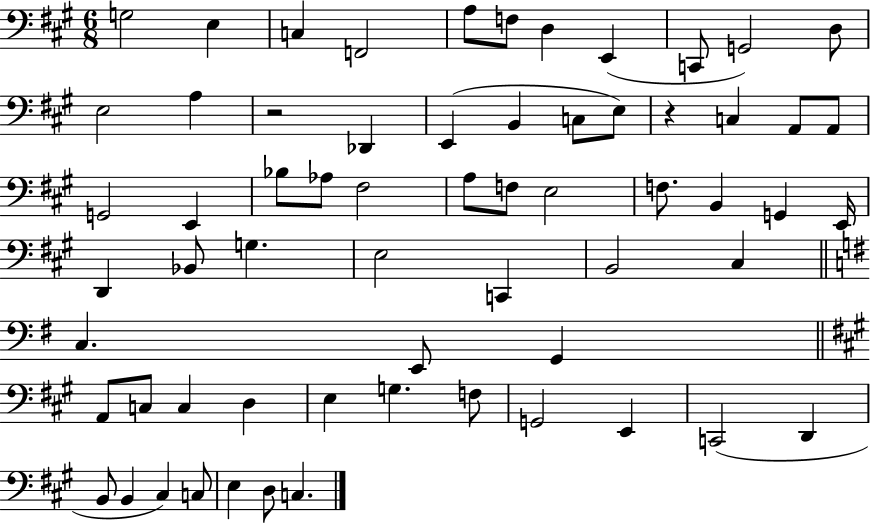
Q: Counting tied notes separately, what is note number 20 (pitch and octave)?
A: A2